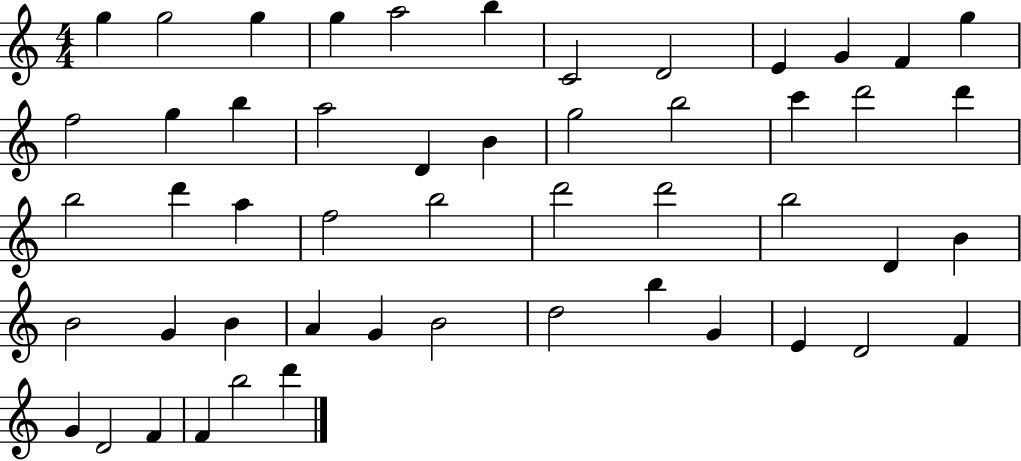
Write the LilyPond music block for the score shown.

{
  \clef treble
  \numericTimeSignature
  \time 4/4
  \key c \major
  g''4 g''2 g''4 | g''4 a''2 b''4 | c'2 d'2 | e'4 g'4 f'4 g''4 | \break f''2 g''4 b''4 | a''2 d'4 b'4 | g''2 b''2 | c'''4 d'''2 d'''4 | \break b''2 d'''4 a''4 | f''2 b''2 | d'''2 d'''2 | b''2 d'4 b'4 | \break b'2 g'4 b'4 | a'4 g'4 b'2 | d''2 b''4 g'4 | e'4 d'2 f'4 | \break g'4 d'2 f'4 | f'4 b''2 d'''4 | \bar "|."
}